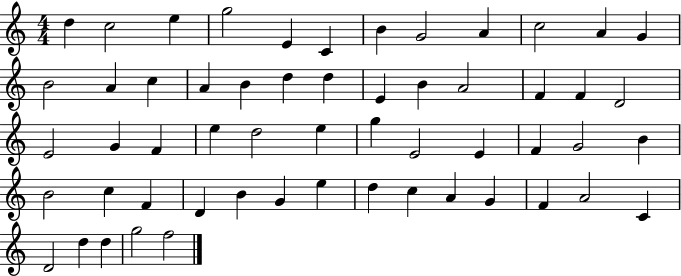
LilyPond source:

{
  \clef treble
  \numericTimeSignature
  \time 4/4
  \key c \major
  d''4 c''2 e''4 | g''2 e'4 c'4 | b'4 g'2 a'4 | c''2 a'4 g'4 | \break b'2 a'4 c''4 | a'4 b'4 d''4 d''4 | e'4 b'4 a'2 | f'4 f'4 d'2 | \break e'2 g'4 f'4 | e''4 d''2 e''4 | g''4 e'2 e'4 | f'4 g'2 b'4 | \break b'2 c''4 f'4 | d'4 b'4 g'4 e''4 | d''4 c''4 a'4 g'4 | f'4 a'2 c'4 | \break d'2 d''4 d''4 | g''2 f''2 | \bar "|."
}